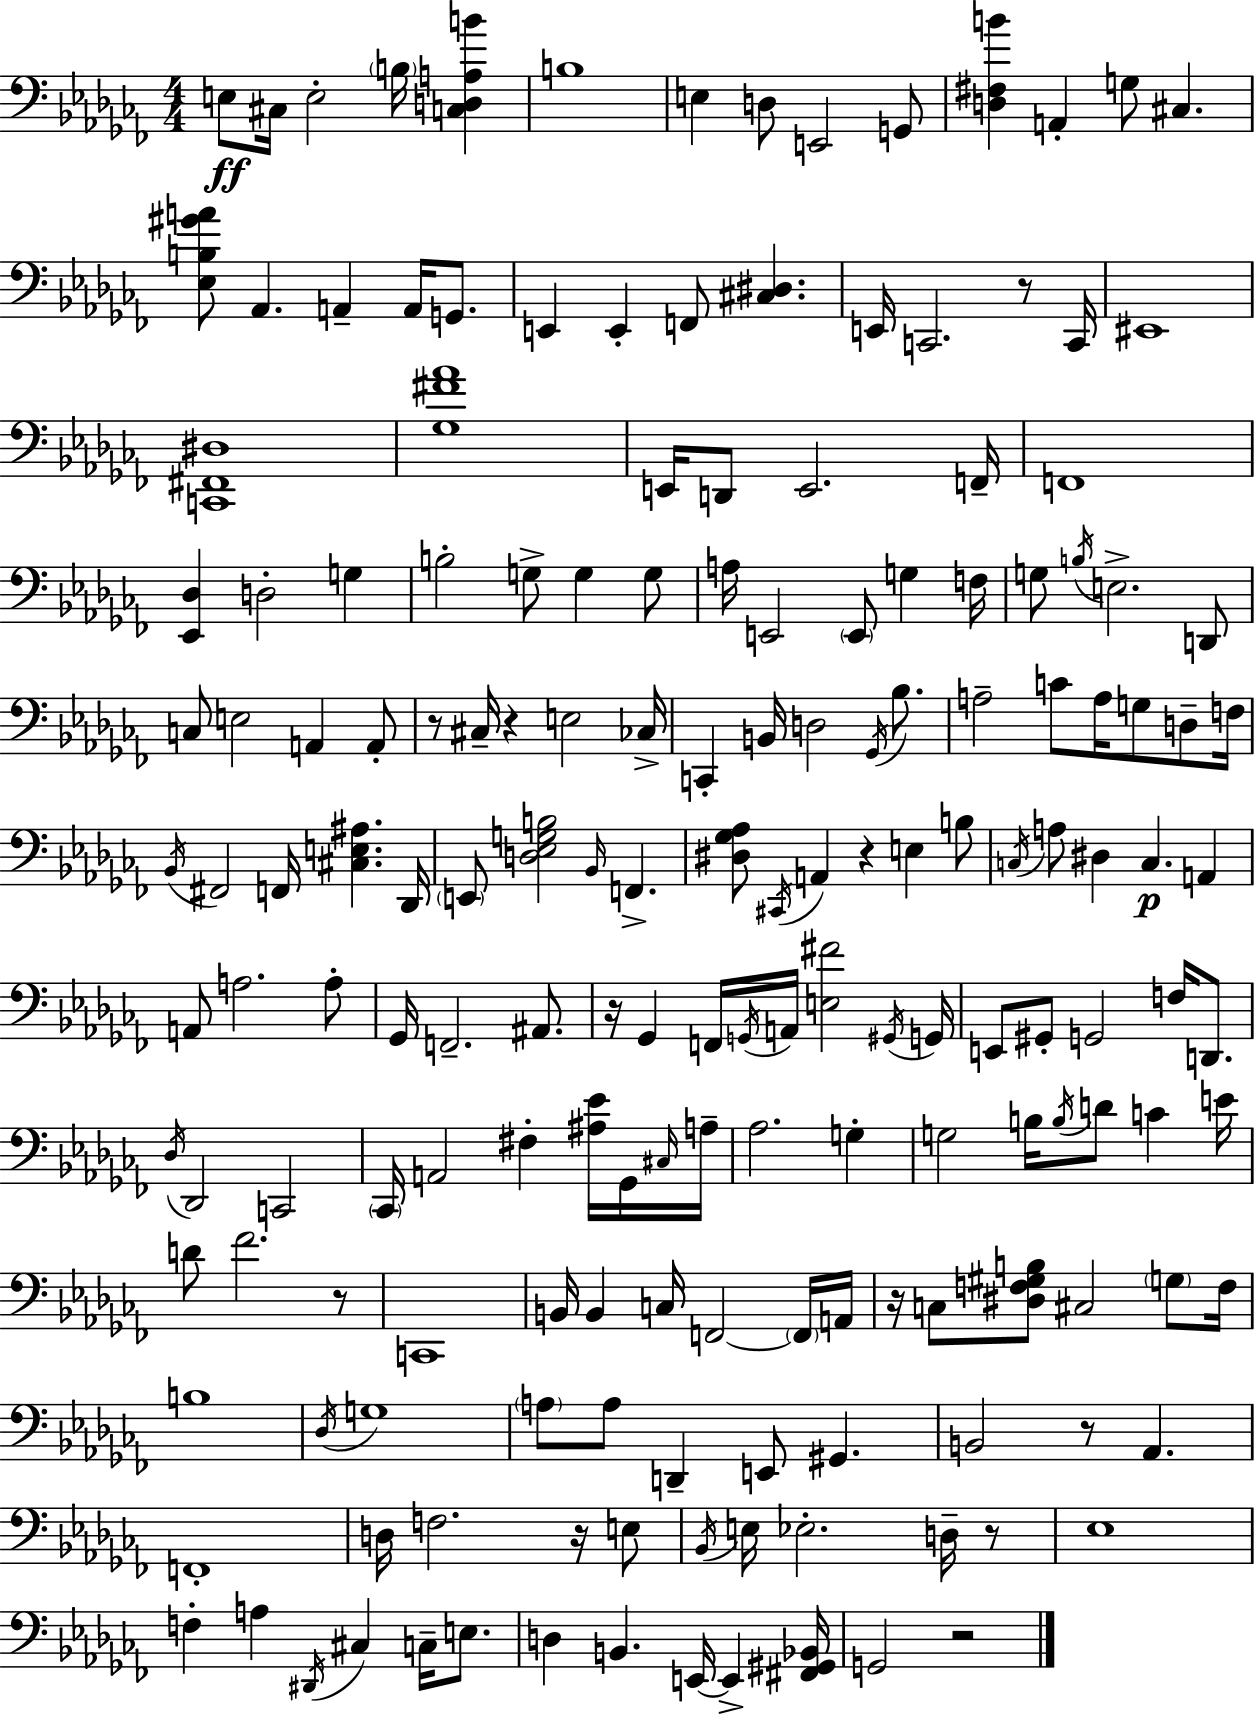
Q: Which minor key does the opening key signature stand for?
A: Ab minor